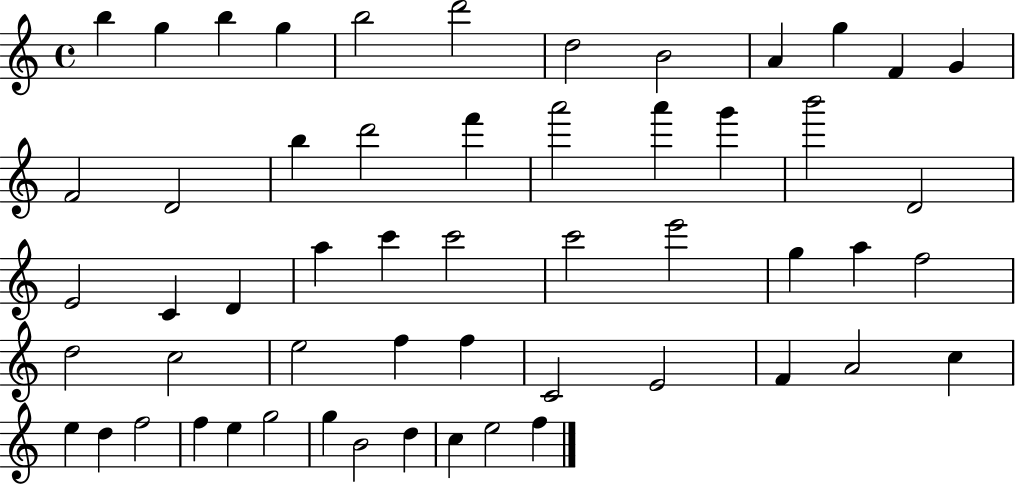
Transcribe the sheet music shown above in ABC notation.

X:1
T:
M:C
L:1/8
K:C
b2 g2 b2 g2 | b4 d'4 | d4 B4 | A2 g2 F2 G2 |
F4 D4 | b2 d'4 f'2 | a'4 a'2 g'2 | b'4 D4 |
E4 C2 D2 | a2 c'2 c'4 | c'4 e'4 | g2 a2 f4 |
d4 c4 | e4 f2 f2 | C4 E4 | F2 A4 c2 |
e2 d2 f4 | f2 e2 g4 | g2 B4 d2 | c2 e4 f2 |]